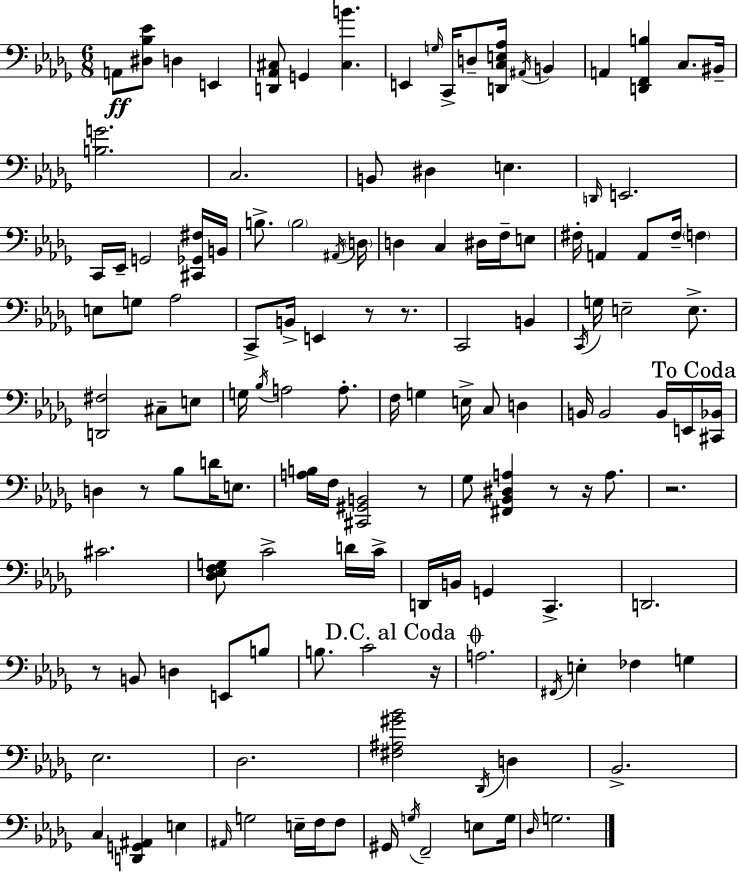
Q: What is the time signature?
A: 6/8